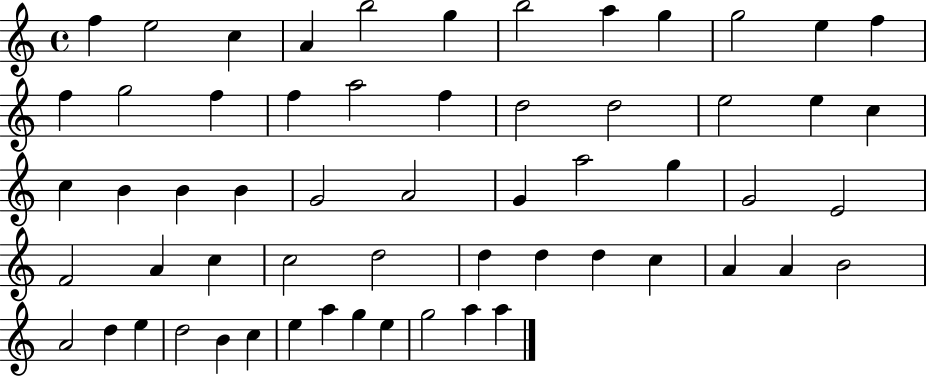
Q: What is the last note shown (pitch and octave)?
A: A5